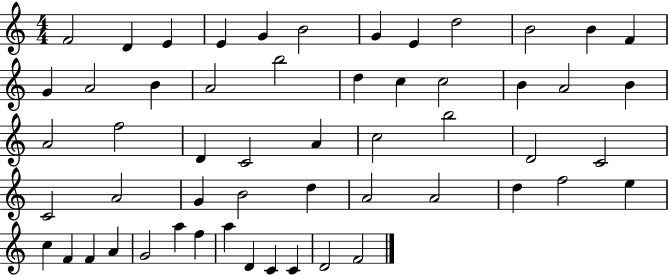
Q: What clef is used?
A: treble